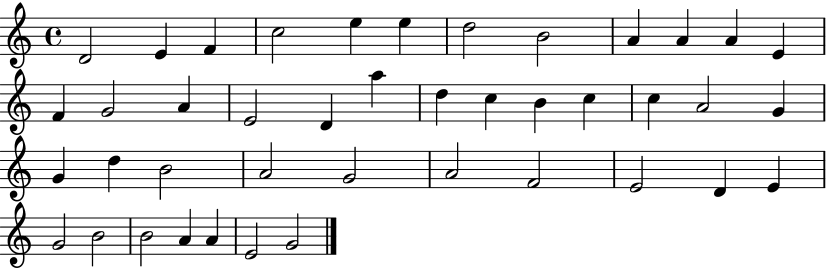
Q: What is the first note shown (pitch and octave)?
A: D4